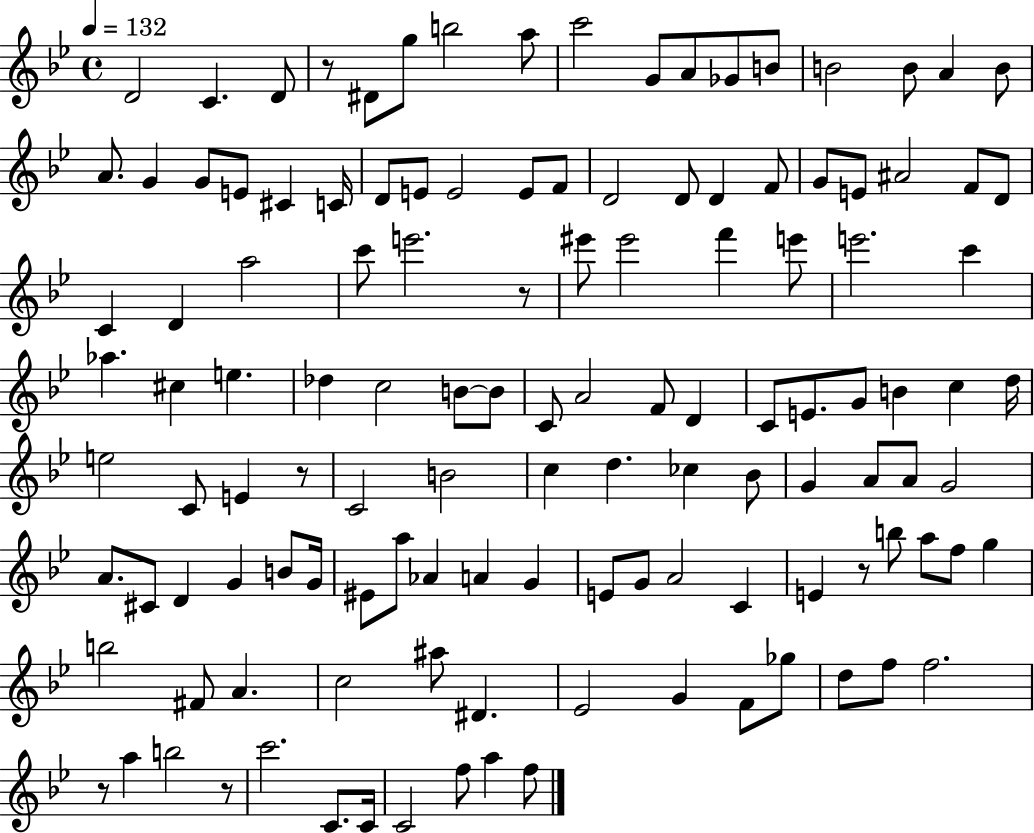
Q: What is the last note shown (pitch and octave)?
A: F5